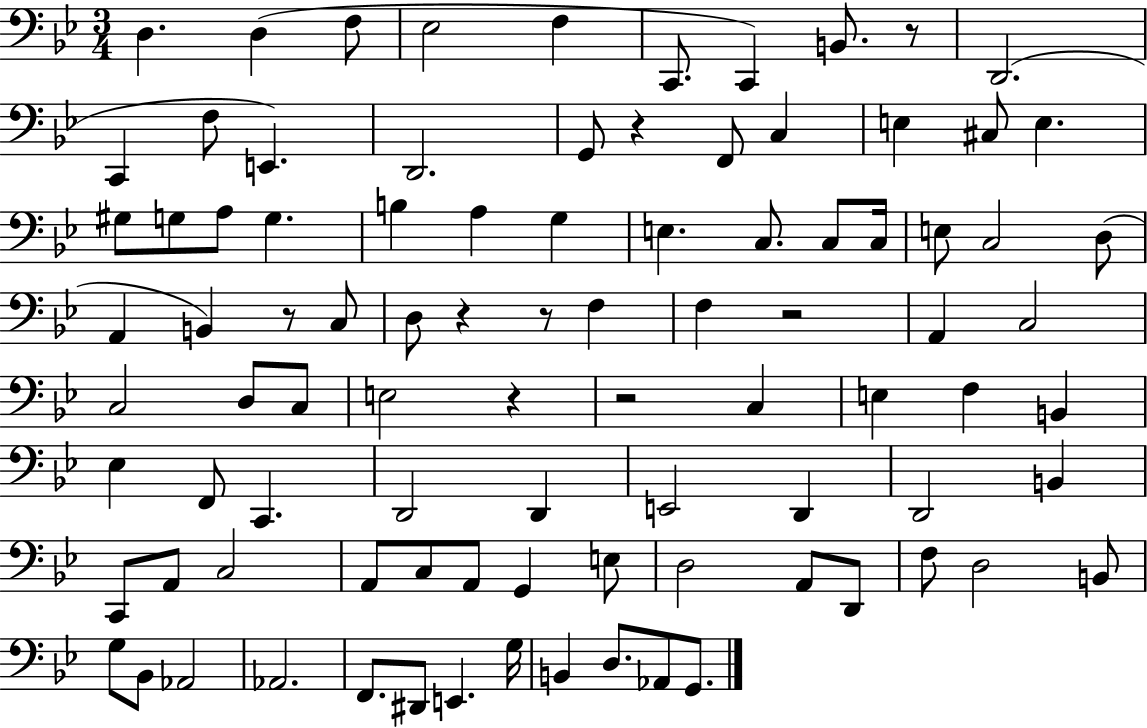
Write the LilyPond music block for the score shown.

{
  \clef bass
  \numericTimeSignature
  \time 3/4
  \key bes \major
  d4. d4( f8 | ees2 f4 | c,8. c,4) b,8. r8 | d,2.( | \break c,4 f8 e,4.) | d,2. | g,8 r4 f,8 c4 | e4 cis8 e4. | \break gis8 g8 a8 g4. | b4 a4 g4 | e4. c8. c8 c16 | e8 c2 d8( | \break a,4 b,4) r8 c8 | d8 r4 r8 f4 | f4 r2 | a,4 c2 | \break c2 d8 c8 | e2 r4 | r2 c4 | e4 f4 b,4 | \break ees4 f,8 c,4. | d,2 d,4 | e,2 d,4 | d,2 b,4 | \break c,8 a,8 c2 | a,8 c8 a,8 g,4 e8 | d2 a,8 d,8 | f8 d2 b,8 | \break g8 bes,8 aes,2 | aes,2. | f,8. dis,8 e,4. g16 | b,4 d8. aes,8 g,8. | \break \bar "|."
}